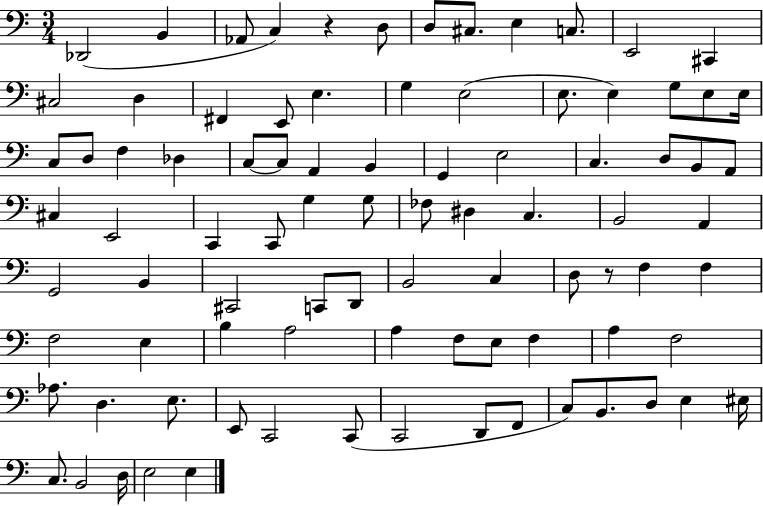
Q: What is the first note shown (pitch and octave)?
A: Db2